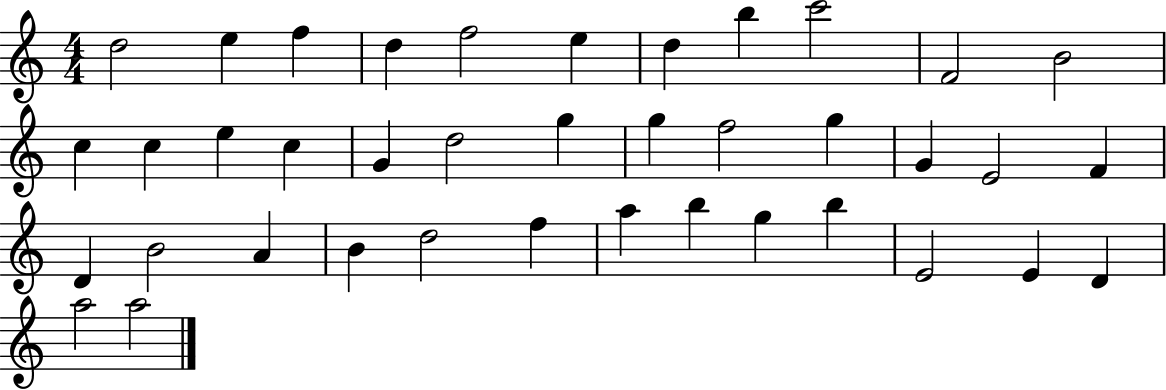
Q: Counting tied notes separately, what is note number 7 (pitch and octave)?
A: D5